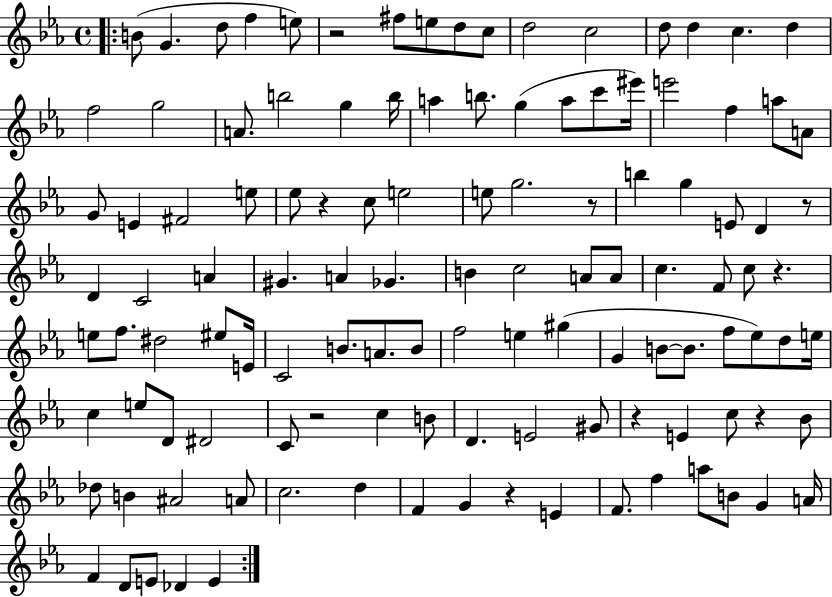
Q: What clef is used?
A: treble